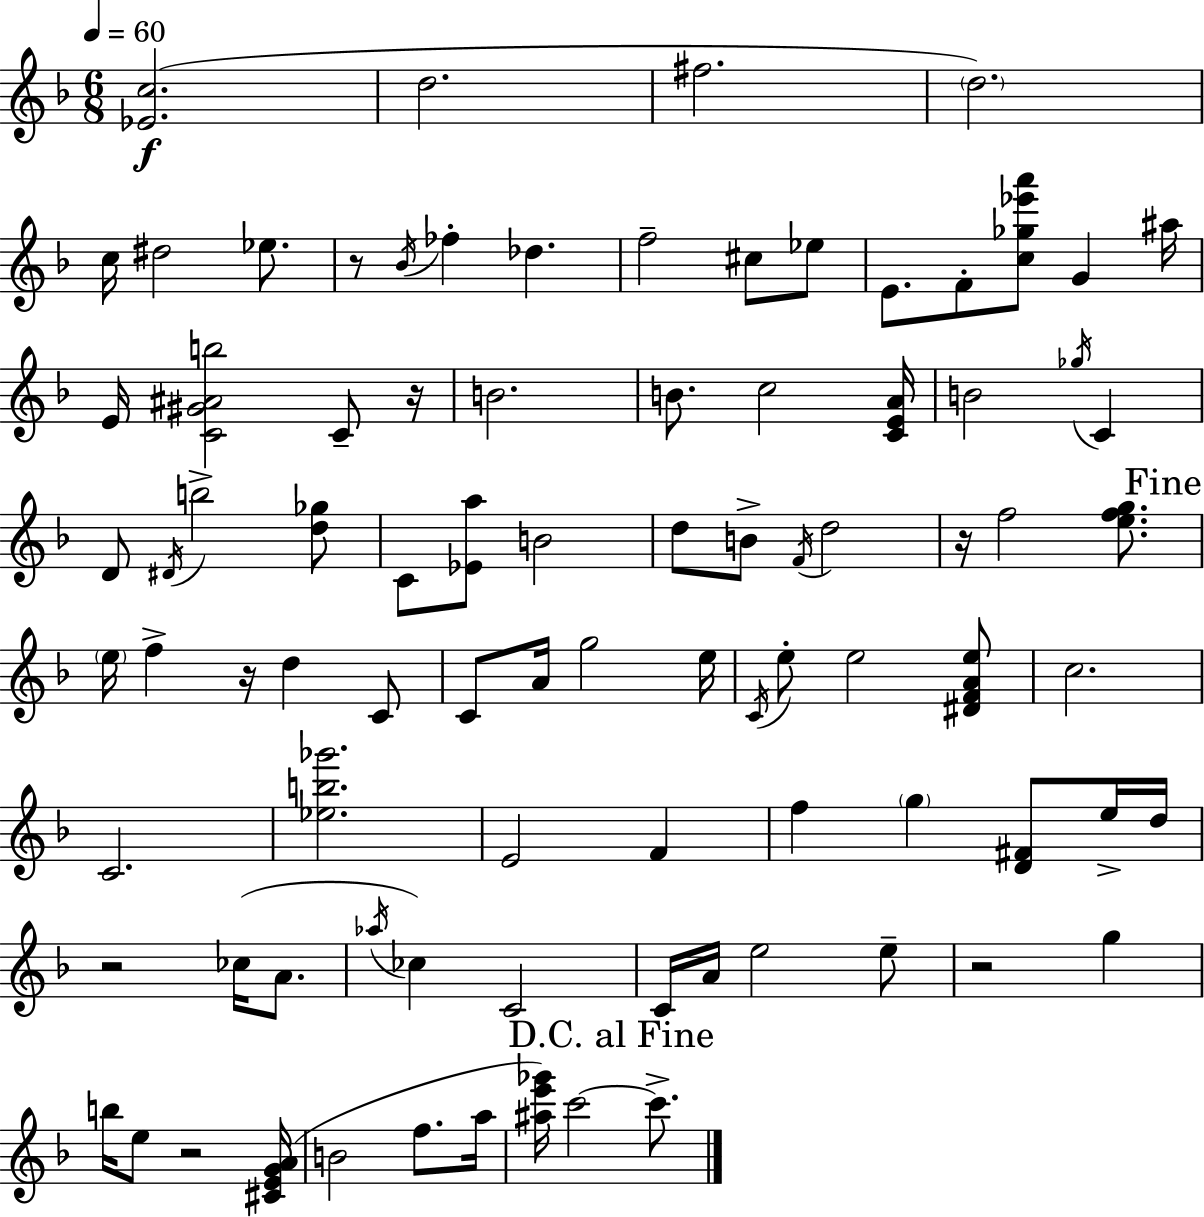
X:1
T:
M:6/8
L:1/8
Q:1/4=60
K:Dm
(!f![_Ec]6 | d6 | ^f6 | d6) |
c/2 ^d4 _e3/2 | z {/B/2} ._f2 _d3 | !tenuto!f4 ^c _e | E3/2 .F [c_g_e'a'] =G2 ^a/2 |
E/2 [C^G^A=b]4 !tenuto!C z/2 | =B6 | =B3/2 c4 [CEA]/2 | =B4 {/_g/2} C2 |
D {/^D/2} !accent!=b4 [=d_g] | C [_Ea] =B4 | d !accent!=B {/F/2} d4 | z/2 f4 [efg]3/2 "^Fine"|
e/2 !accent!f2 z/2 d2 C | C A/2 g4 e/2 | {/C/2} .e e4 [^DFAe] | c6 |
C6 | [_e=b_g']6 | E4 F2 | f2 g2 [D^F] !accent!e/2 d/2 |
z4 (_c/2 A3/2 | {/_a/2} _c2) =C4 | C/2 A/2 e4 !tenuto!e | z4 g2 |
=b/2 e z4 ([^CEGA]/2 | =B4 f3/2 a/2 | [^ae'_g']/2) c'4- !accent!c'3/2 "^D.C. al Fine"|]